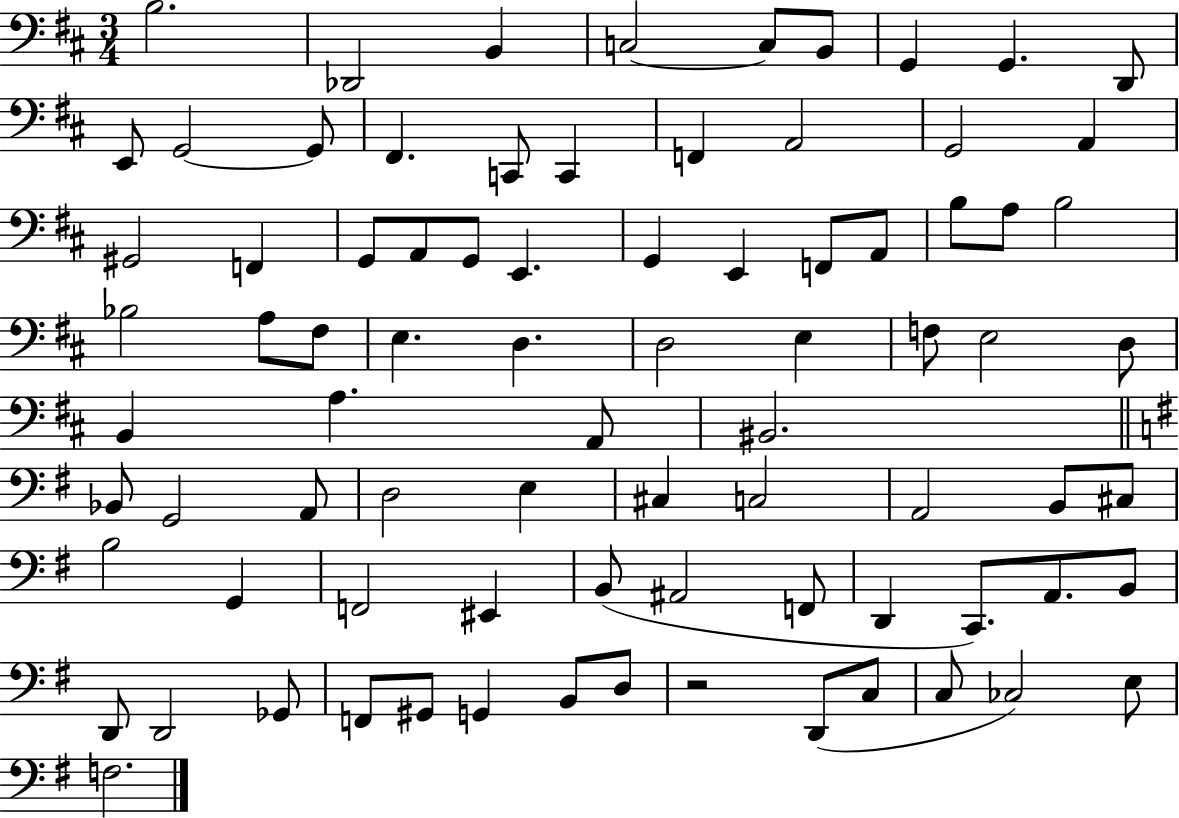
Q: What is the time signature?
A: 3/4